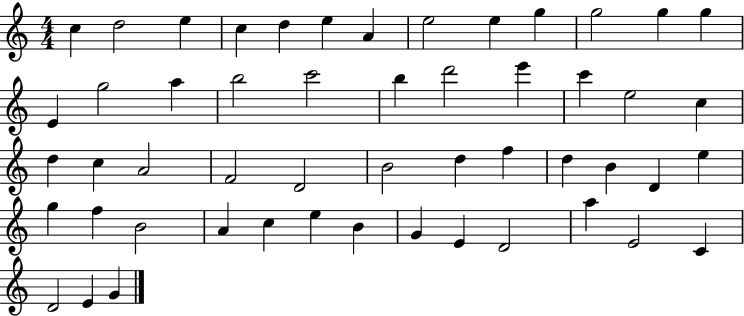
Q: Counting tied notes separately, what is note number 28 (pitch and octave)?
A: F4